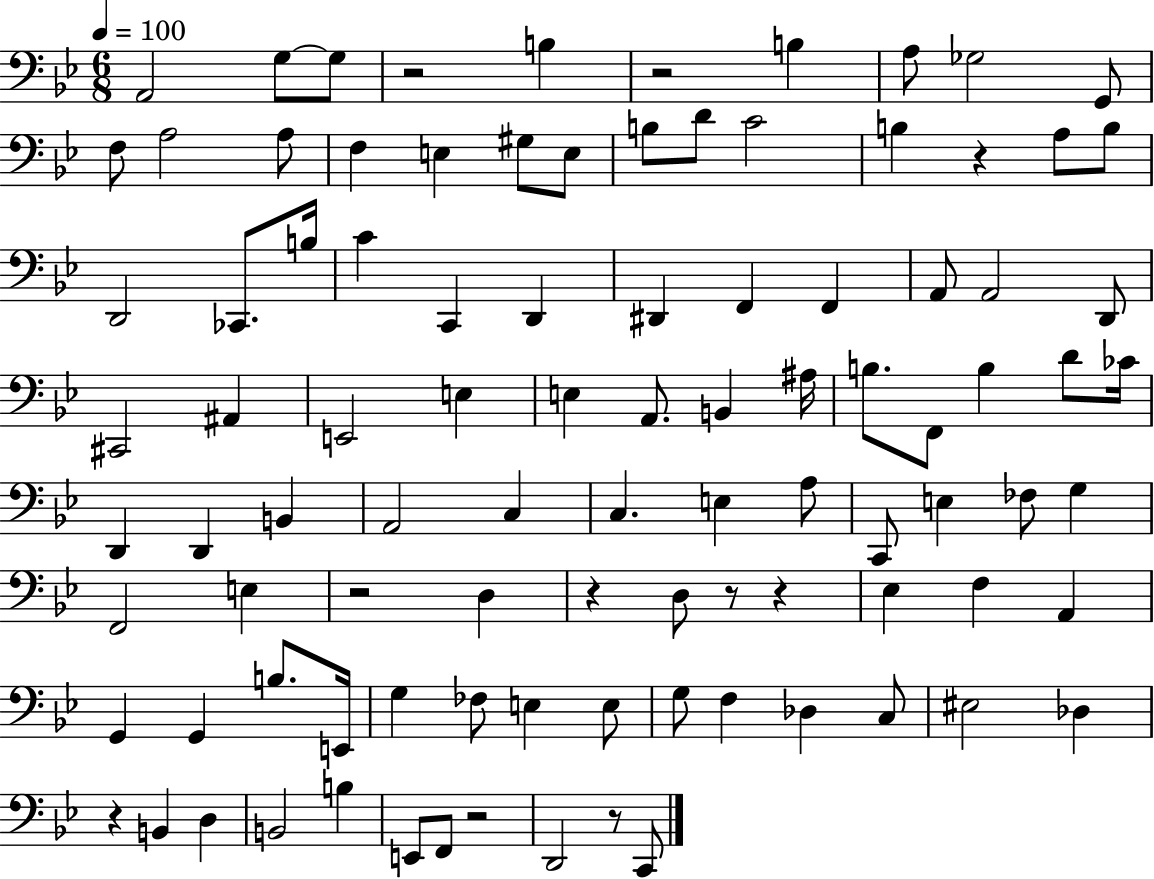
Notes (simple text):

A2/h G3/e G3/e R/h B3/q R/h B3/q A3/e Gb3/h G2/e F3/e A3/h A3/e F3/q E3/q G#3/e E3/e B3/e D4/e C4/h B3/q R/q A3/e B3/e D2/h Cb2/e. B3/s C4/q C2/q D2/q D#2/q F2/q F2/q A2/e A2/h D2/e C#2/h A#2/q E2/h E3/q E3/q A2/e. B2/q A#3/s B3/e. F2/e B3/q D4/e Cb4/s D2/q D2/q B2/q A2/h C3/q C3/q. E3/q A3/e C2/e E3/q Fb3/e G3/q F2/h E3/q R/h D3/q R/q D3/e R/e R/q Eb3/q F3/q A2/q G2/q G2/q B3/e. E2/s G3/q Fb3/e E3/q E3/e G3/e F3/q Db3/q C3/e E#3/h Db3/q R/q B2/q D3/q B2/h B3/q E2/e F2/e R/h D2/h R/e C2/e